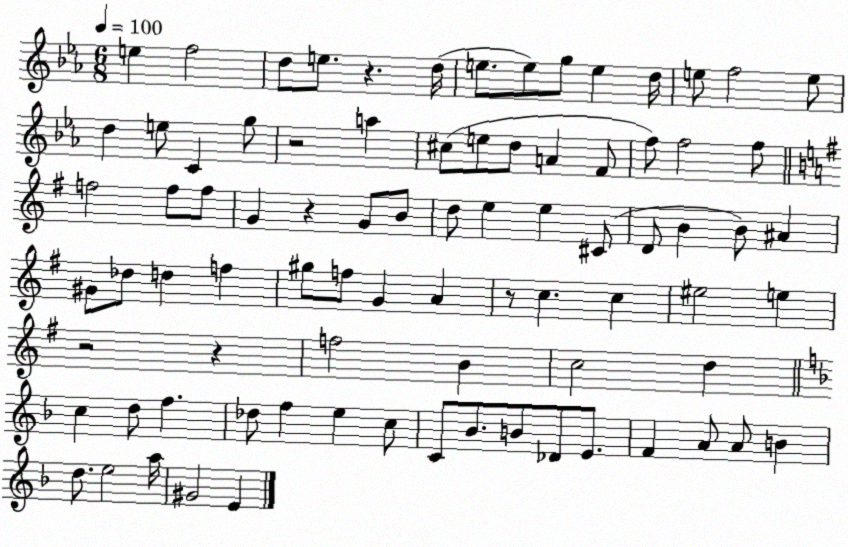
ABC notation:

X:1
T:
M:6/8
L:1/8
Q:1/4=100
K:Eb
=e2 f4 | d =e3/2 z3 (d/2 | =e3/2 =e) g =e2 d/2 | =e f4 =e |
d2 =e C2 g | z4 =a2 | (^c =e d =A2 F | f) f4 f ||
K:G
=f4 =f =f | G2 z2 G B | d e2 e2 (^C | D B2 B) ^A2 |
^G _d =d2 =f2 | ^g =f =G2 A2 | z c3 c2 | ^e4 =e2 |
z4 z2 | =f4 B2 | c4 d2 ||
K:Dm
c2 d f3 | _d f2 e2 c | C B3/2 =B _D E3/2 | F2 A A =B2 |
d3/2 e4 a/2 | ^G4 E2 |]